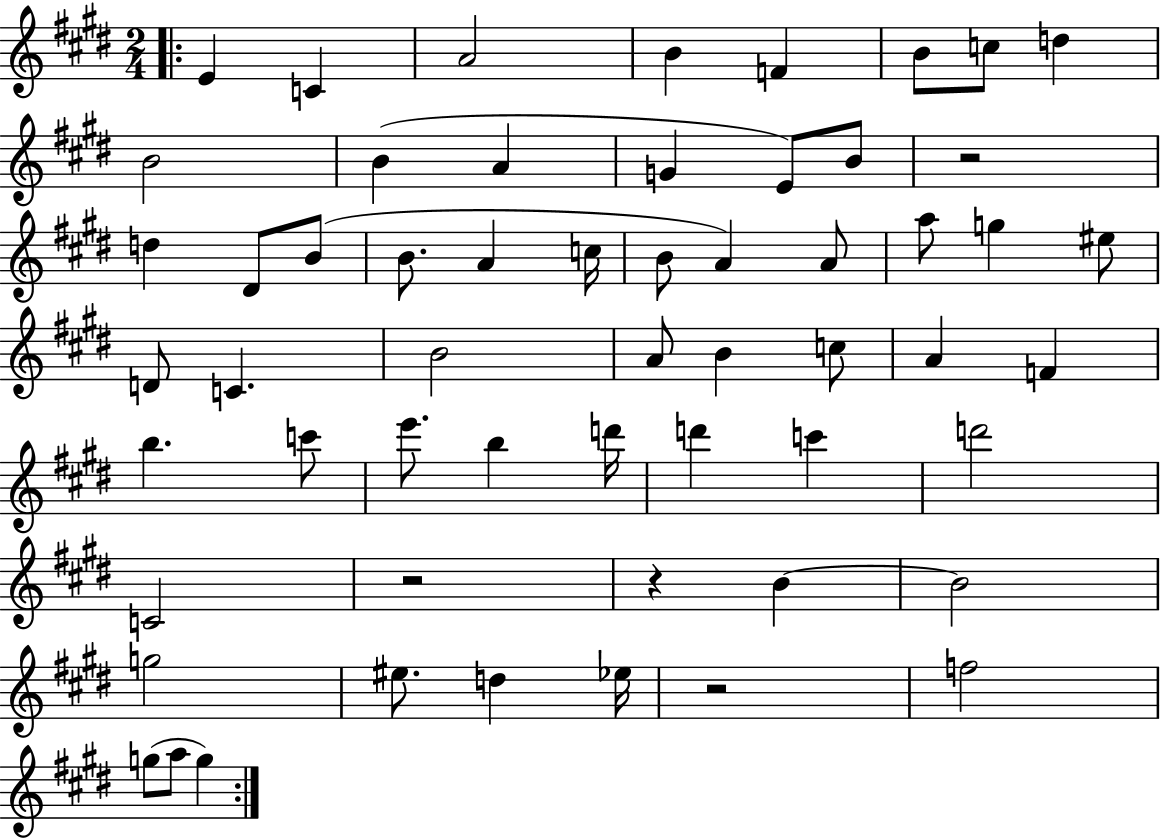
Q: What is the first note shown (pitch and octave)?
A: E4